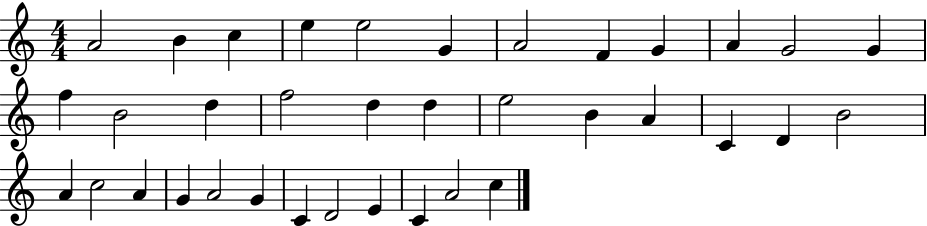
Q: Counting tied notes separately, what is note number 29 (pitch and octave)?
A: A4